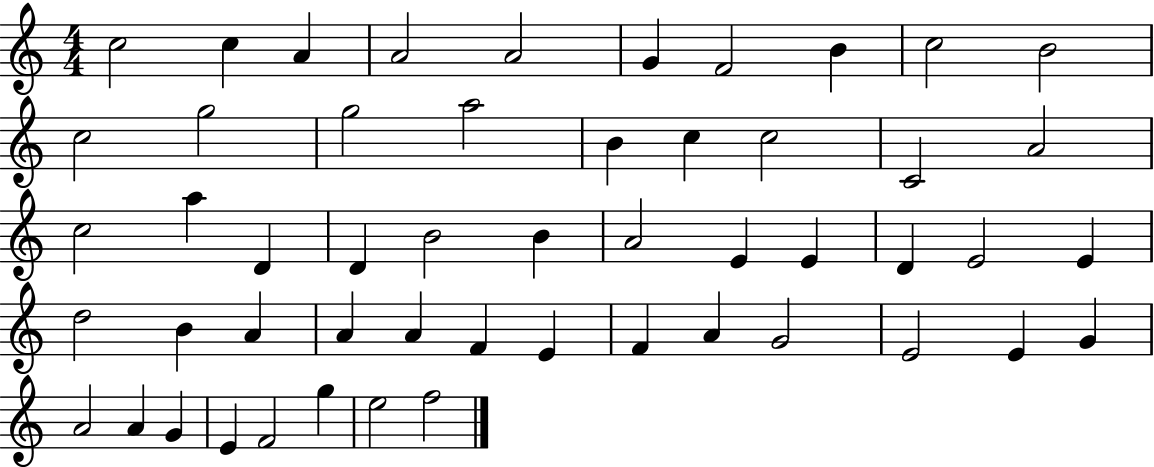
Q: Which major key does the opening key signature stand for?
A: C major